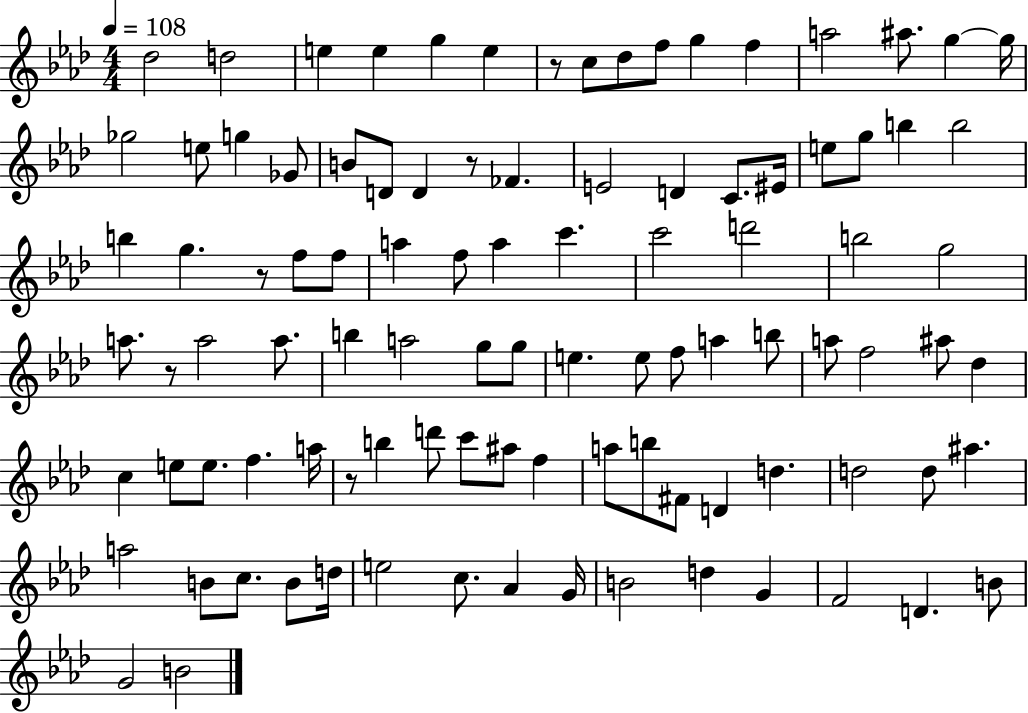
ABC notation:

X:1
T:
M:4/4
L:1/8
Q:1/4=108
K:Ab
d4 =d4 | =e2 =e2 g2 =e2 | z c d f g2 f2 | =a4 ^a3/2 g2- g/2 |
_g4 =e =g2 _G | =B =D =D2 z _F3 | =E4 =D2 C3/2 ^E/2 | =e g =b2 =b4 |
=b2 g3 z f f | =a2 f =a2 c'3 | c'4 =d'4 | =b4 g4 |
=a3/2 z =a4 =a3/2 | =b2 =a4 g g | =e3 =e f =a2 =b | =a f4 ^a d2 |
c2 =e =e3/2 f3 =a/2 | z =b2 =d' c' ^a f2 | =a =b ^F =D2 =d3 | =d4 =d ^a3 |
=a4 =B c3/2 =B =d/2 | =e4 c3/2 A2 G/2 | =B4 =d2 G2 | F4 =D3 =B |
G4 =B4 |]